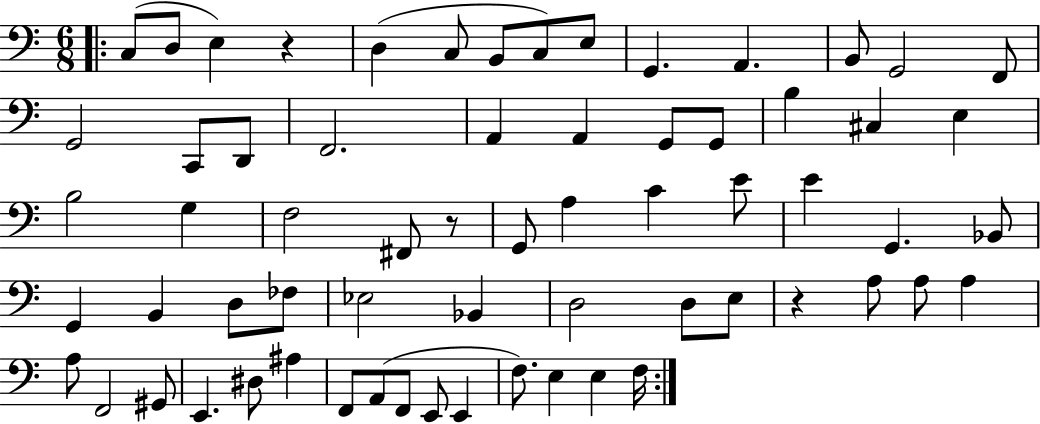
{
  \clef bass
  \numericTimeSignature
  \time 6/8
  \key c \major
  \repeat volta 2 { \bar ".|:" c8( d8 e4) r4 | d4( c8 b,8 c8) e8 | g,4. a,4. | b,8 g,2 f,8 | \break g,2 c,8 d,8 | f,2. | a,4 a,4 g,8 g,8 | b4 cis4 e4 | \break b2 g4 | f2 fis,8 r8 | g,8 a4 c'4 e'8 | e'4 g,4. bes,8 | \break g,4 b,4 d8 fes8 | ees2 bes,4 | d2 d8 e8 | r4 a8 a8 a4 | \break a8 f,2 gis,8 | e,4. dis8 ais4 | f,8 a,8( f,8 e,8 e,4 | f8.) e4 e4 f16 | \break }
}